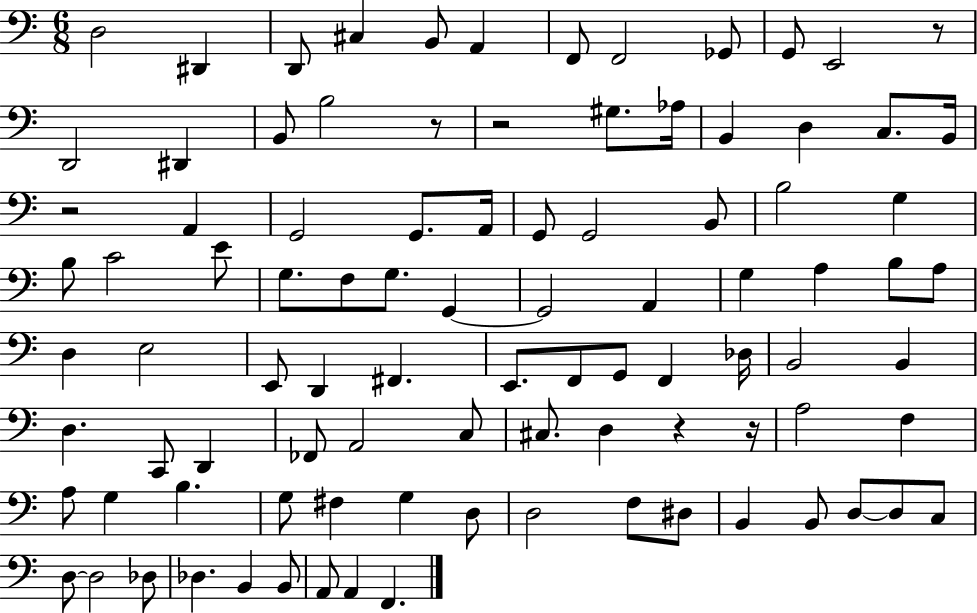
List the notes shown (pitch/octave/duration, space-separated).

D3/h D#2/q D2/e C#3/q B2/e A2/q F2/e F2/h Gb2/e G2/e E2/h R/e D2/h D#2/q B2/e B3/h R/e R/h G#3/e. Ab3/s B2/q D3/q C3/e. B2/s R/h A2/q G2/h G2/e. A2/s G2/e G2/h B2/e B3/h G3/q B3/e C4/h E4/e G3/e. F3/e G3/e. G2/q G2/h A2/q G3/q A3/q B3/e A3/e D3/q E3/h E2/e D2/q F#2/q. E2/e. F2/e G2/e F2/q Db3/s B2/h B2/q D3/q. C2/e D2/q Fb2/e A2/h C3/e C#3/e. D3/q R/q R/s A3/h F3/q A3/e G3/q B3/q. G3/e F#3/q G3/q D3/e D3/h F3/e D#3/e B2/q B2/e D3/e D3/e C3/e D3/e D3/h Db3/e Db3/q. B2/q B2/e A2/e A2/q F2/q.